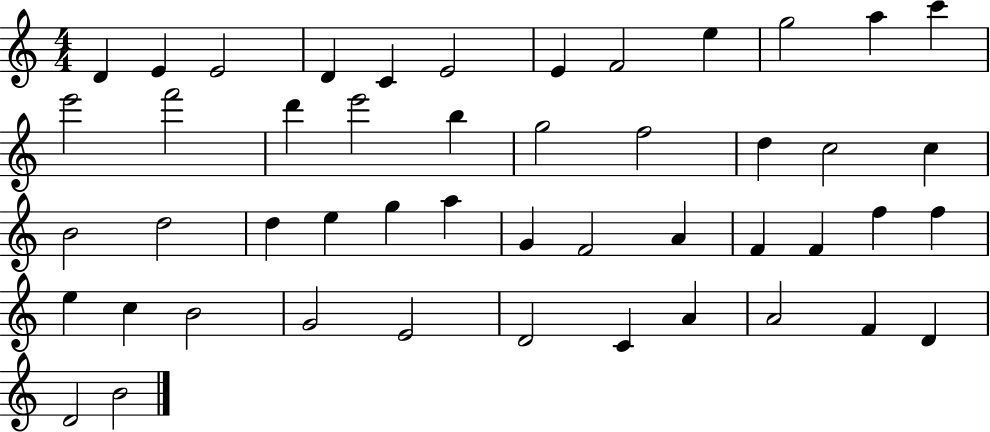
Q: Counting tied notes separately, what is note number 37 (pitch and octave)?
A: C5